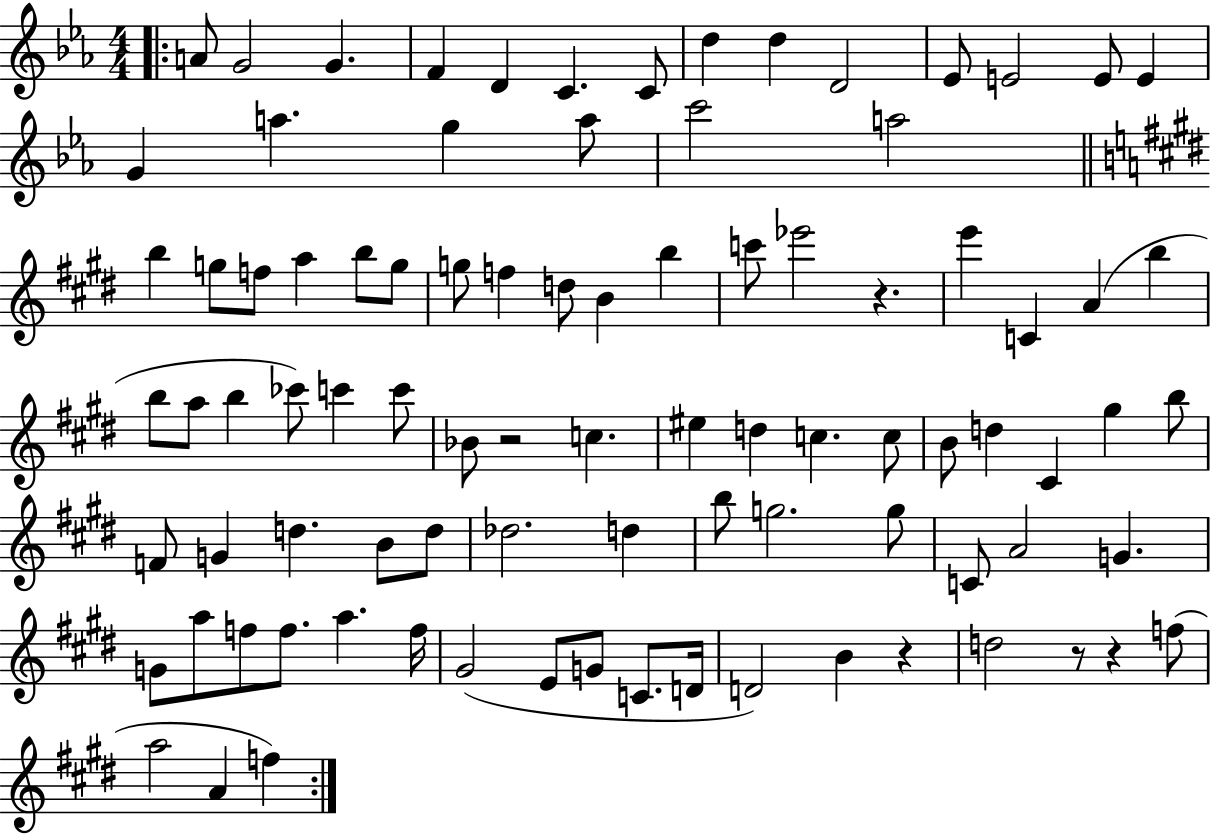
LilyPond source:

{
  \clef treble
  \numericTimeSignature
  \time 4/4
  \key ees \major
  \repeat volta 2 { \bar ".|:" a'8 g'2 g'4. | f'4 d'4 c'4. c'8 | d''4 d''4 d'2 | ees'8 e'2 e'8 e'4 | \break g'4 a''4. g''4 a''8 | c'''2 a''2 | \bar "||" \break \key e \major b''4 g''8 f''8 a''4 b''8 g''8 | g''8 f''4 d''8 b'4 b''4 | c'''8 ees'''2 r4. | e'''4 c'4 a'4( b''4 | \break b''8 a''8 b''4 ces'''8) c'''4 c'''8 | bes'8 r2 c''4. | eis''4 d''4 c''4. c''8 | b'8 d''4 cis'4 gis''4 b''8 | \break f'8 g'4 d''4. b'8 d''8 | des''2. d''4 | b''8 g''2. g''8 | c'8 a'2 g'4. | \break g'8 a''8 f''8 f''8. a''4. f''16 | gis'2( e'8 g'8 c'8. d'16 | d'2) b'4 r4 | d''2 r8 r4 f''8( | \break a''2 a'4 f''4) | }
}